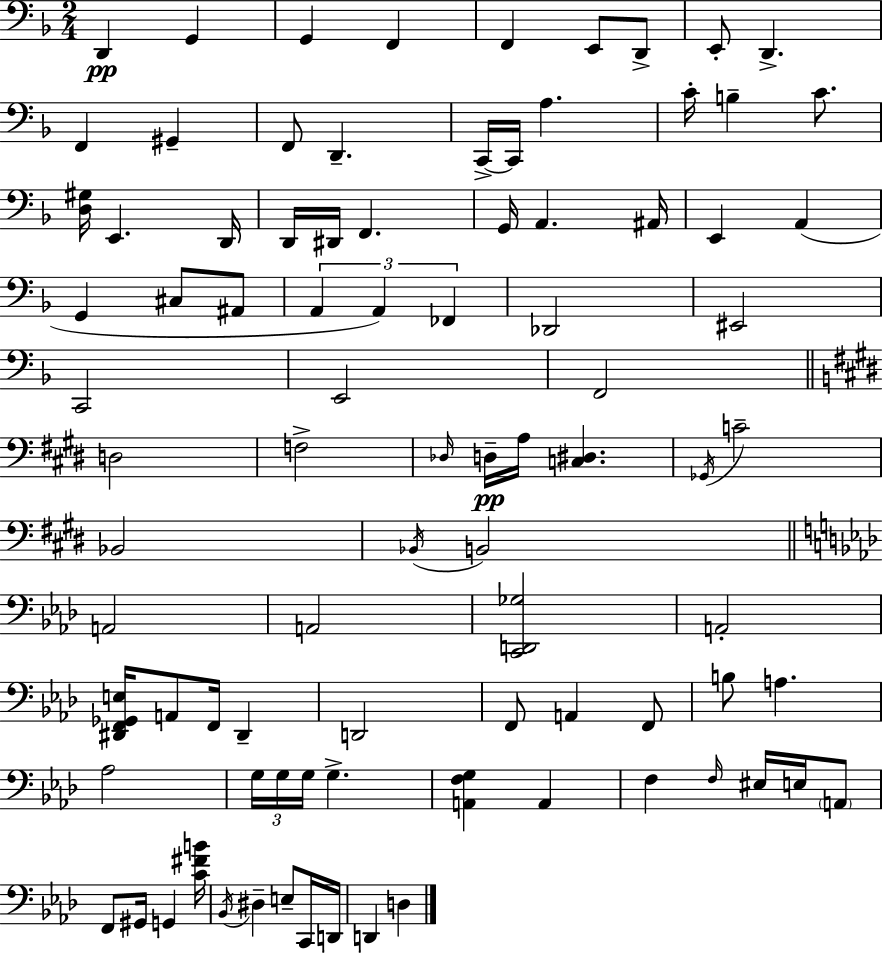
{
  \clef bass
  \numericTimeSignature
  \time 2/4
  \key d \minor
  d,4\pp g,4 | g,4 f,4 | f,4 e,8 d,8-> | e,8-. d,4.-> | \break f,4 gis,4-- | f,8 d,4.-- | c,16->~ c,16 a4. | c'16-. b4-- c'8. | \break <d gis>16 e,4. d,16 | d,16 dis,16 f,4. | g,16 a,4. ais,16 | e,4 a,4( | \break g,4 cis8 ais,8 | \tuplet 3/2 { a,4 a,4) fes,4 } | des,2 | eis,2 | \break c,2 | e,2 | f,2 | \bar "||" \break \key e \major d2 | f2-> | \grace { des16 } d16--\pp a16 <c dis>4. | \acciaccatura { ges,16 } c'2-- | \break bes,2 | \acciaccatura { bes,16 } b,2 | \bar "||" \break \key aes \major a,2 | a,2 | <c, d, ges>2 | a,2-. | \break <dis, f, ges, e>16 a,8 f,16 dis,4-- | d,2 | f,8 a,4 f,8 | b8 a4. | \break aes2 | \tuplet 3/2 { g16 g16 g16 } g4.-> | <a, f g>4 a,4 | f4 \grace { f16 } eis16 e16 \parenthesize a,8 | \break f,8 gis,16 g,4 <c' fis' b'>16 | \acciaccatura { bes,16 } dis4-- e8-- c,16 d,16 | d,4 d4 | \bar "|."
}